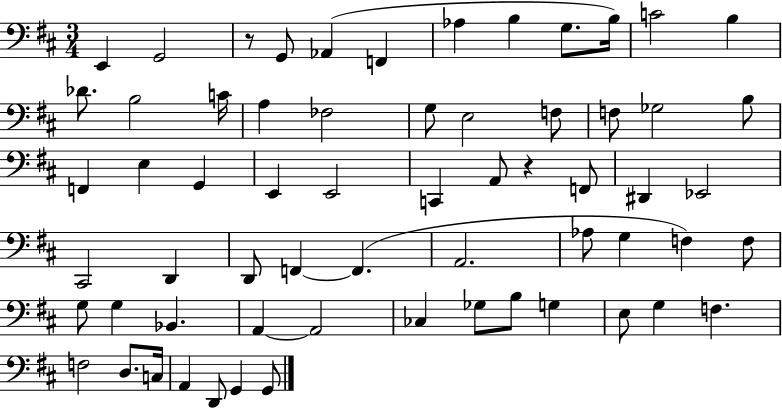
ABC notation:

X:1
T:
M:3/4
L:1/8
K:D clef=bass
E,,2 G,,4 | z G,, (_A,,2 =F,,2 | _A,2 B,2 G,3/2 B,/2) | =C4 B,2 |
_D3/2 B,4 =C/2 | A,2 _F,4 | G, E,4 =F, | =F, _G,4 B, |
=F,,2 E,2 G,,2 | E,,2 E,,4 | =C,,2 A,, z2 =F,, | ^D,,2 _E,,4 |
C,,4 D,,2 | D,, =F,,2- (=F,,3 | A,,6 | _A, G,2 =F,2) =F, |
G, G,2 _B,,3 | A,,2- A,,4 | _C,2 _G, B, =G,2 | E, G,2 =F,3 |
=F,4 D,3/2 =C,/2 | A,,2 D,, G,,2 G,, |]